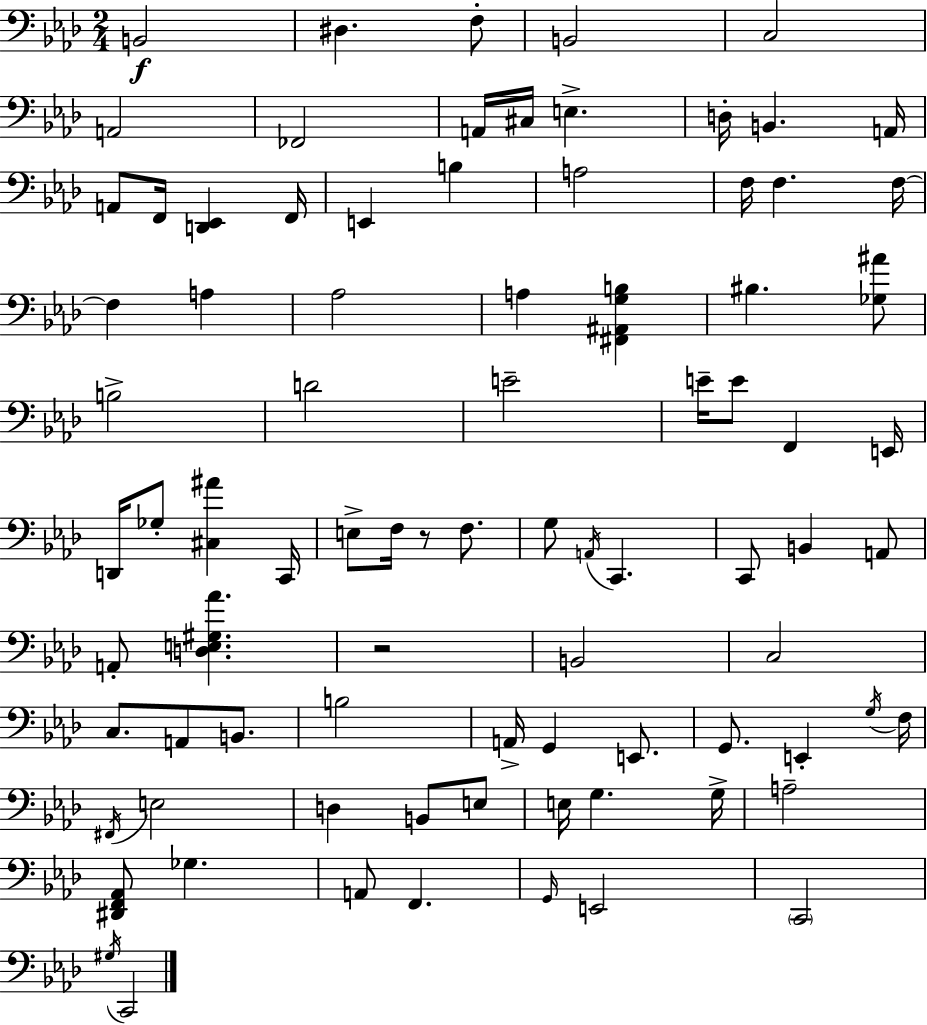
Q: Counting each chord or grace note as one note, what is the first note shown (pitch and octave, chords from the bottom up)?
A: B2